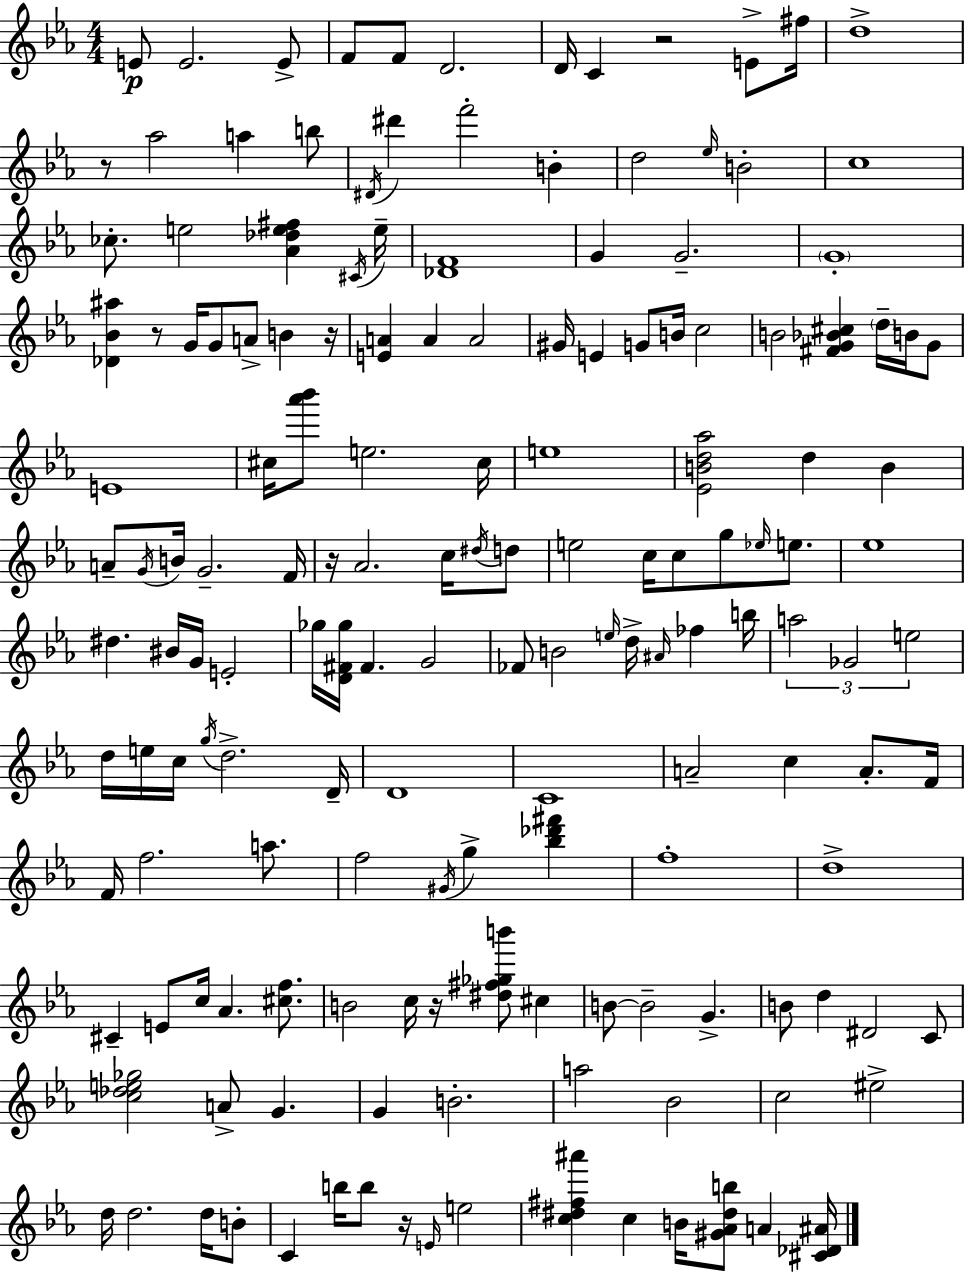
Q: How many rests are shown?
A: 7